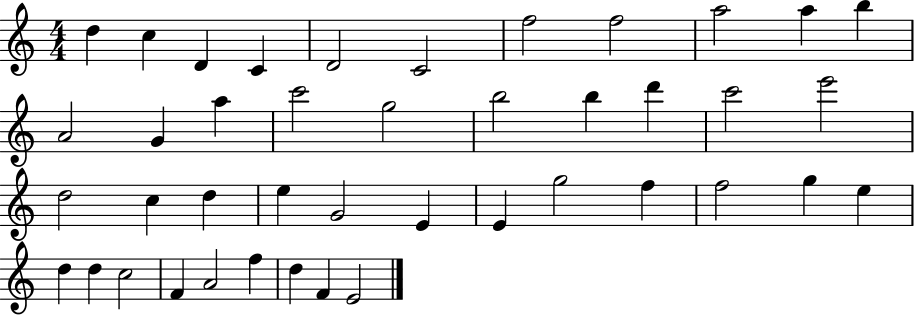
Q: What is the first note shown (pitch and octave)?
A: D5